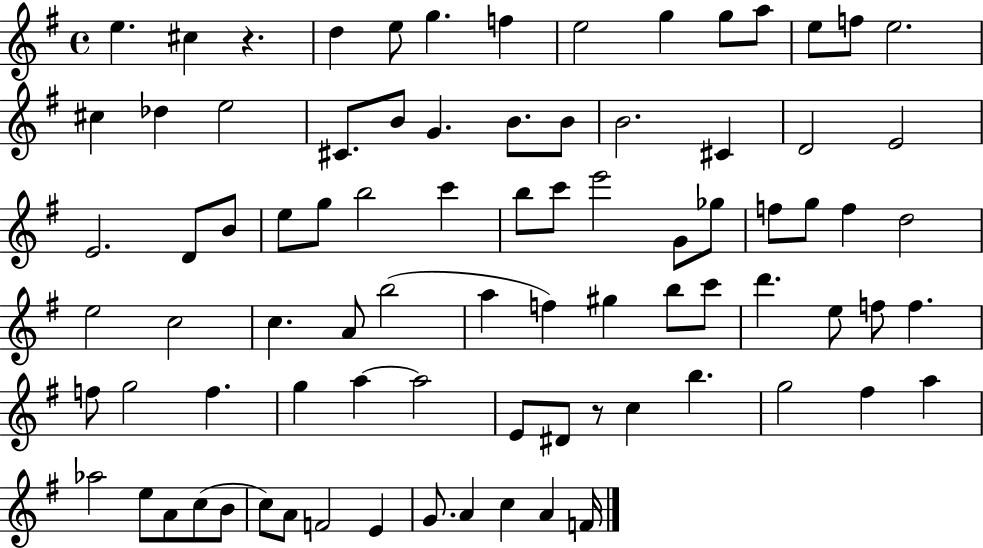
{
  \clef treble
  \time 4/4
  \defaultTimeSignature
  \key g \major
  e''4. cis''4 r4. | d''4 e''8 g''4. f''4 | e''2 g''4 g''8 a''8 | e''8 f''8 e''2. | \break cis''4 des''4 e''2 | cis'8. b'8 g'4. b'8. b'8 | b'2. cis'4 | d'2 e'2 | \break e'2. d'8 b'8 | e''8 g''8 b''2 c'''4 | b''8 c'''8 e'''2 g'8 ges''8 | f''8 g''8 f''4 d''2 | \break e''2 c''2 | c''4. a'8 b''2( | a''4 f''4) gis''4 b''8 c'''8 | d'''4. e''8 f''8 f''4. | \break f''8 g''2 f''4. | g''4 a''4~ a''2 | e'8 dis'8 r8 c''4 b''4. | g''2 fis''4 a''4 | \break aes''2 e''8 a'8 c''8( b'8 | c''8) a'8 f'2 e'4 | g'8. a'4 c''4 a'4 f'16 | \bar "|."
}